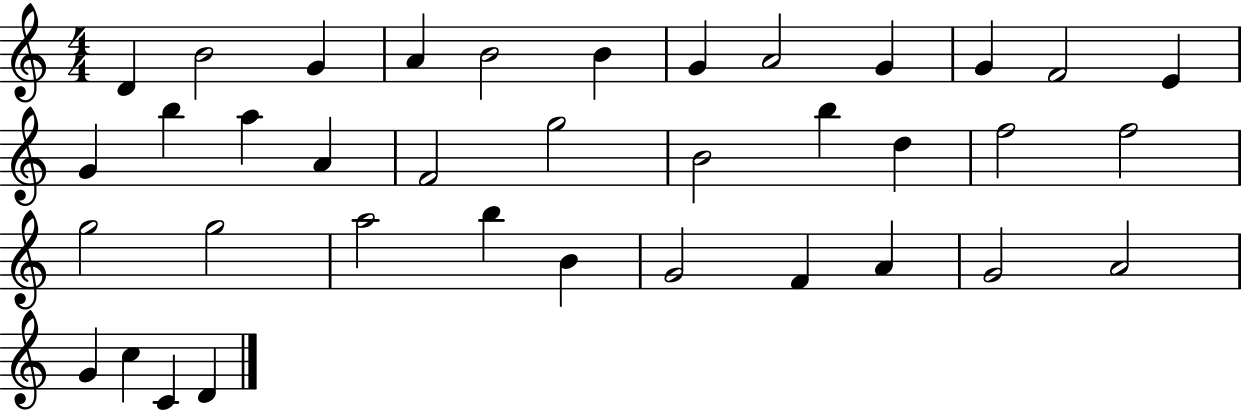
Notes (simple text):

D4/q B4/h G4/q A4/q B4/h B4/q G4/q A4/h G4/q G4/q F4/h E4/q G4/q B5/q A5/q A4/q F4/h G5/h B4/h B5/q D5/q F5/h F5/h G5/h G5/h A5/h B5/q B4/q G4/h F4/q A4/q G4/h A4/h G4/q C5/q C4/q D4/q